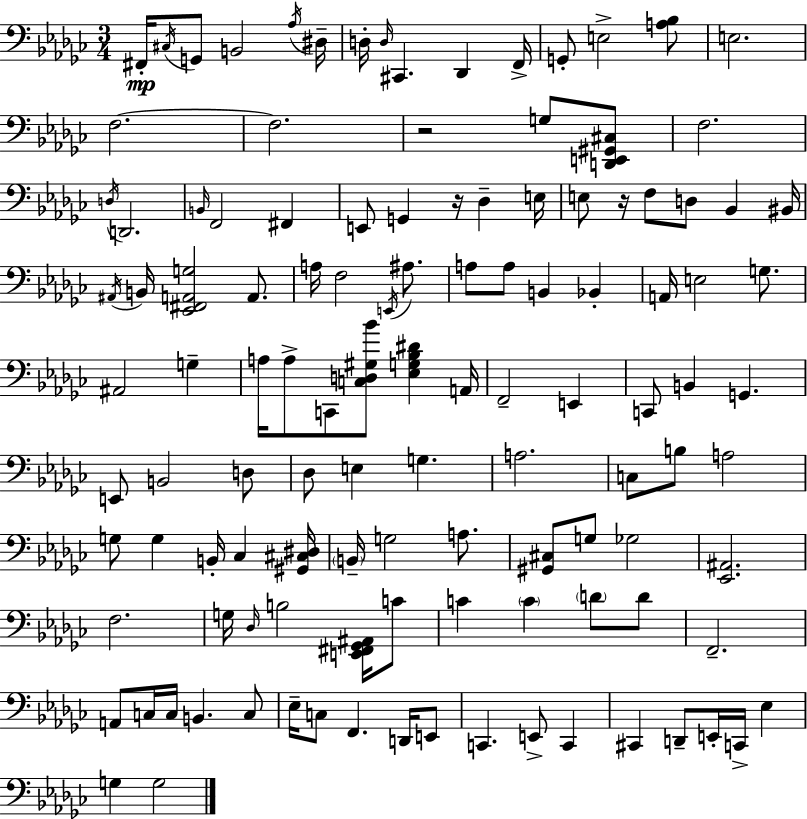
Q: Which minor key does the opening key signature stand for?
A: Eb minor